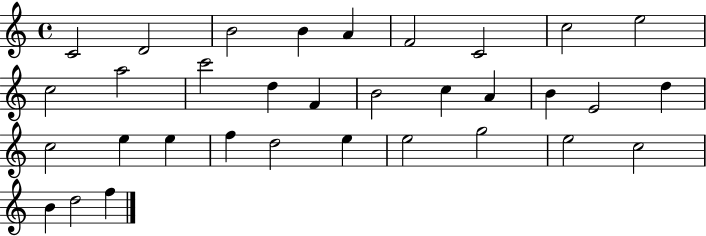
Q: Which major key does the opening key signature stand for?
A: C major